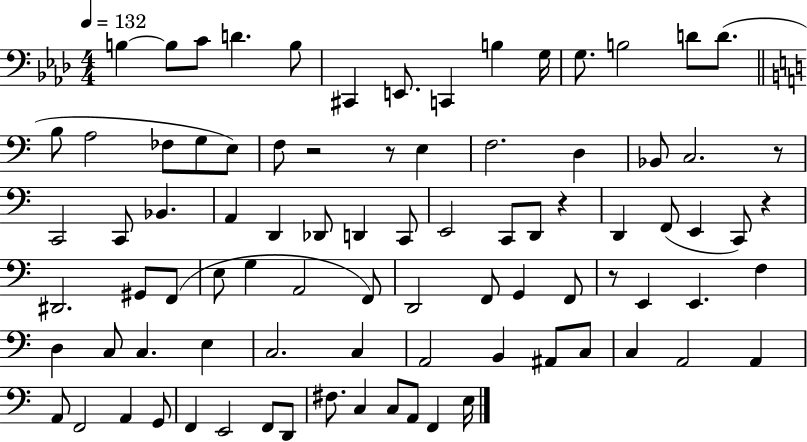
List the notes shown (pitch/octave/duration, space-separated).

B3/q B3/e C4/e D4/q. B3/e C#2/q E2/e. C2/q B3/q G3/s G3/e. B3/h D4/e D4/e. B3/e A3/h Fb3/e G3/e E3/e F3/e R/h R/e E3/q F3/h. D3/q Bb2/e C3/h. R/e C2/h C2/e Bb2/q. A2/q D2/q Db2/e D2/q C2/e E2/h C2/e D2/e R/q D2/q F2/e E2/q C2/e R/q D#2/h. G#2/e F2/e E3/e G3/q A2/h F2/e D2/h F2/e G2/q F2/e R/e E2/q E2/q. F3/q D3/q C3/e C3/q. E3/q C3/h. C3/q A2/h B2/q A#2/e C3/e C3/q A2/h A2/q A2/e F2/h A2/q G2/e F2/q E2/h F2/e D2/e F#3/e. C3/q C3/e A2/e F2/q E3/s